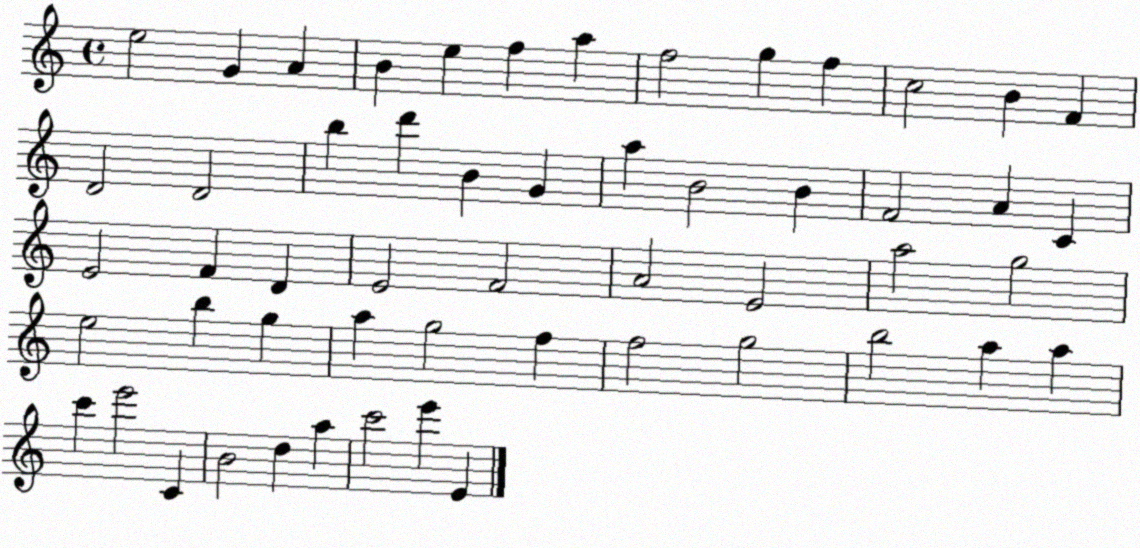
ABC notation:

X:1
T:
M:C
L:1/8
K:C
e4 G2 A2 | B2 e2 f2 a2 | f4 g2 f2 | c4 B2 F2 |
D4 D4 | b2 d'2 B2 G2 | a2 B4 B2 | F4 A2 C2 |
E4 F2 D2 | E4 F4 | A4 E4 | a4 g4 |
e4 b2 g2 | a2 g4 f2 | f4 g4 | b4 a2 a2 |
c'2 e'4 C2 | B4 d2 a2 | c'4 e'2 E2 |]